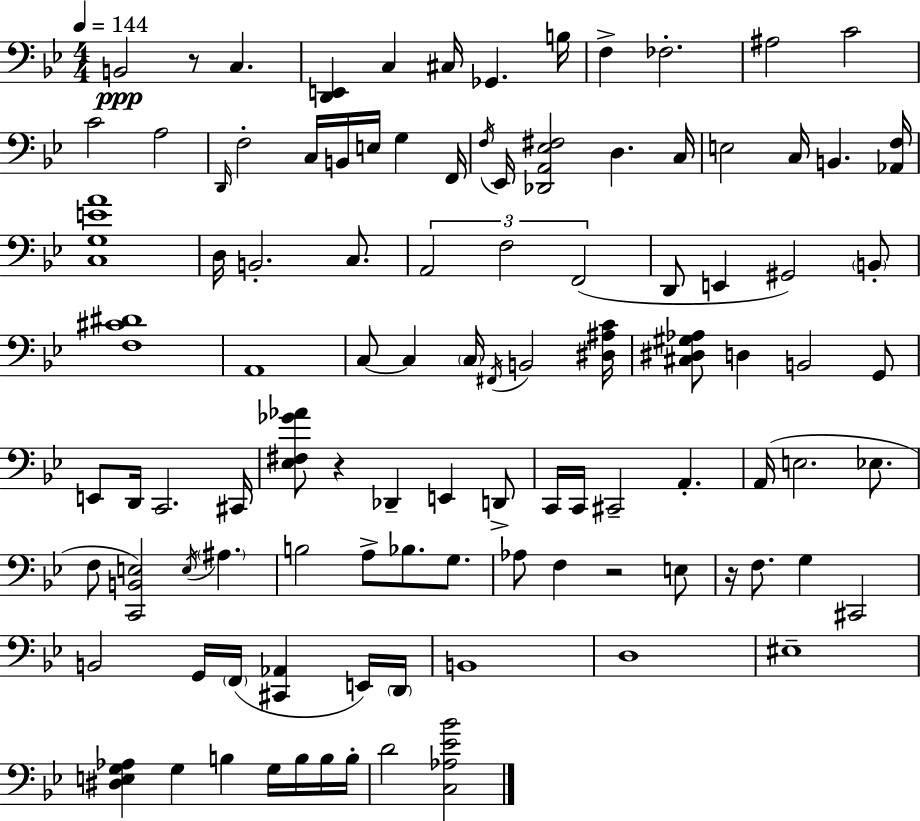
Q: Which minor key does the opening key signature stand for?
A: G minor